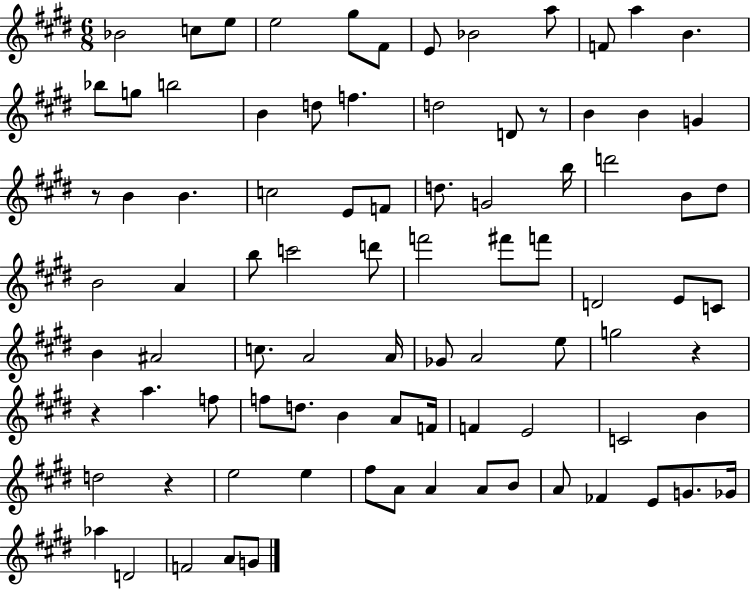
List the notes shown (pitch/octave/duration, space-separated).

Bb4/h C5/e E5/e E5/h G#5/e F#4/e E4/e Bb4/h A5/e F4/e A5/q B4/q. Bb5/e G5/e B5/h B4/q D5/e F5/q. D5/h D4/e R/e B4/q B4/q G4/q R/e B4/q B4/q. C5/h E4/e F4/e D5/e. G4/h B5/s D6/h B4/e D#5/e B4/h A4/q B5/e C6/h D6/e F6/h F#6/e F6/e D4/h E4/e C4/e B4/q A#4/h C5/e. A4/h A4/s Gb4/e A4/h E5/e G5/h R/q R/q A5/q. F5/e F5/e D5/e. B4/q A4/e F4/s F4/q E4/h C4/h B4/q D5/h R/q E5/h E5/q F#5/e A4/e A4/q A4/e B4/e A4/e Fb4/q E4/e G4/e. Gb4/s Ab5/q D4/h F4/h A4/e G4/e